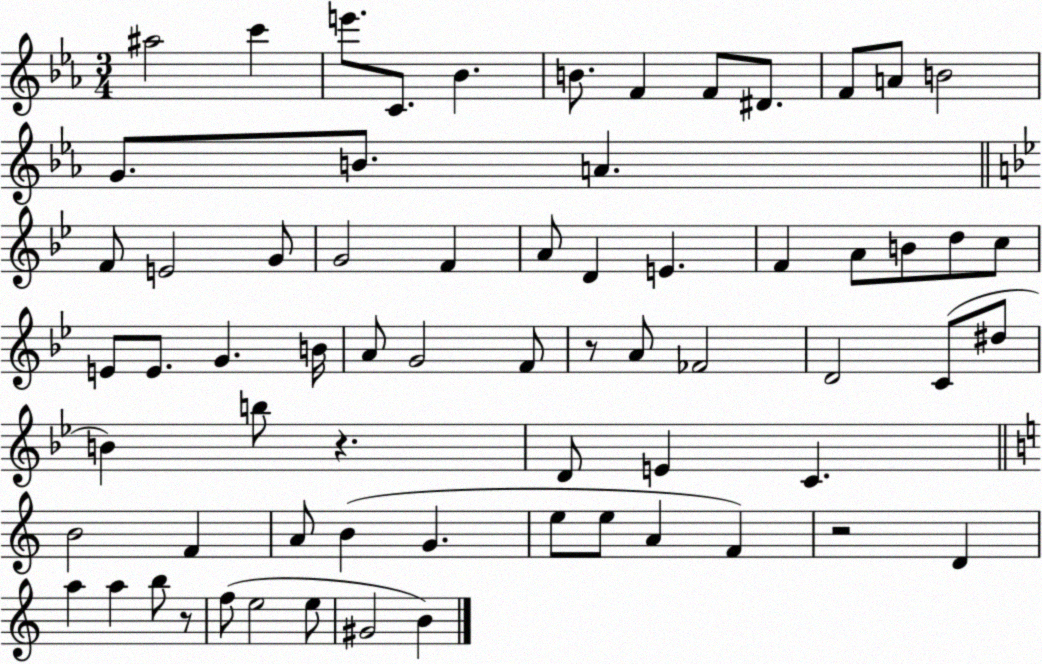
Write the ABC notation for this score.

X:1
T:
M:3/4
L:1/8
K:Eb
^a4 c'2 | =e'3/2 C3/2 B3 | =B3/2 F2 F ^D3/2 | F =A =B4 |
G3/2 =B3/2 =A3 ||
K:Bb
F =E4 G | G4 F2 | A D2 =E3 | F2 A =B d c |
=E =E3/2 G3 =B/2 | A G4 F | z A _F4 | D4 (C ^d |
=B2) =b z3 | D =E2 C3 ||
K:C
B4 F2 | A (B2 G3 | e e A2 F2) | z4 D2 |
a2 a2 b z | (f e4 e | ^G4 B2) |]